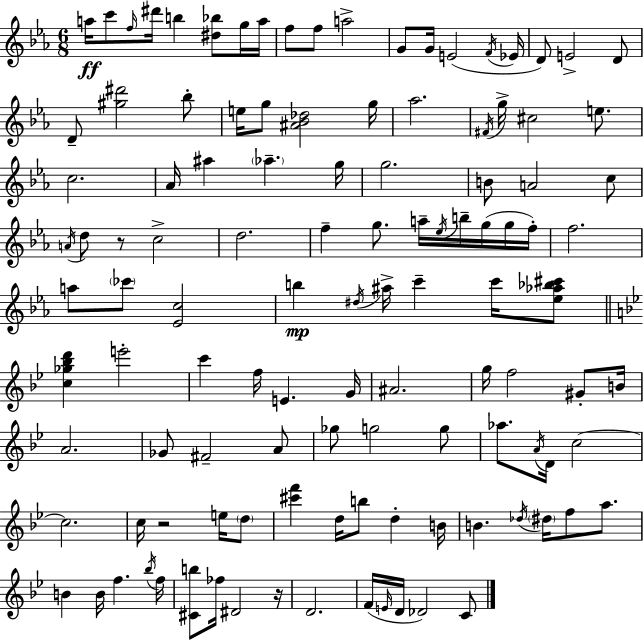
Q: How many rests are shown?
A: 3